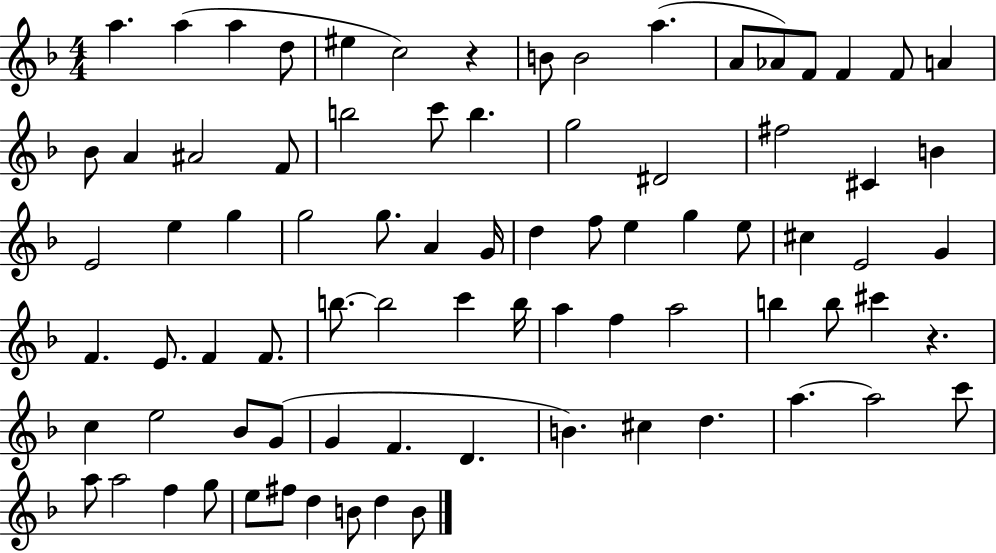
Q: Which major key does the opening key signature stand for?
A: F major